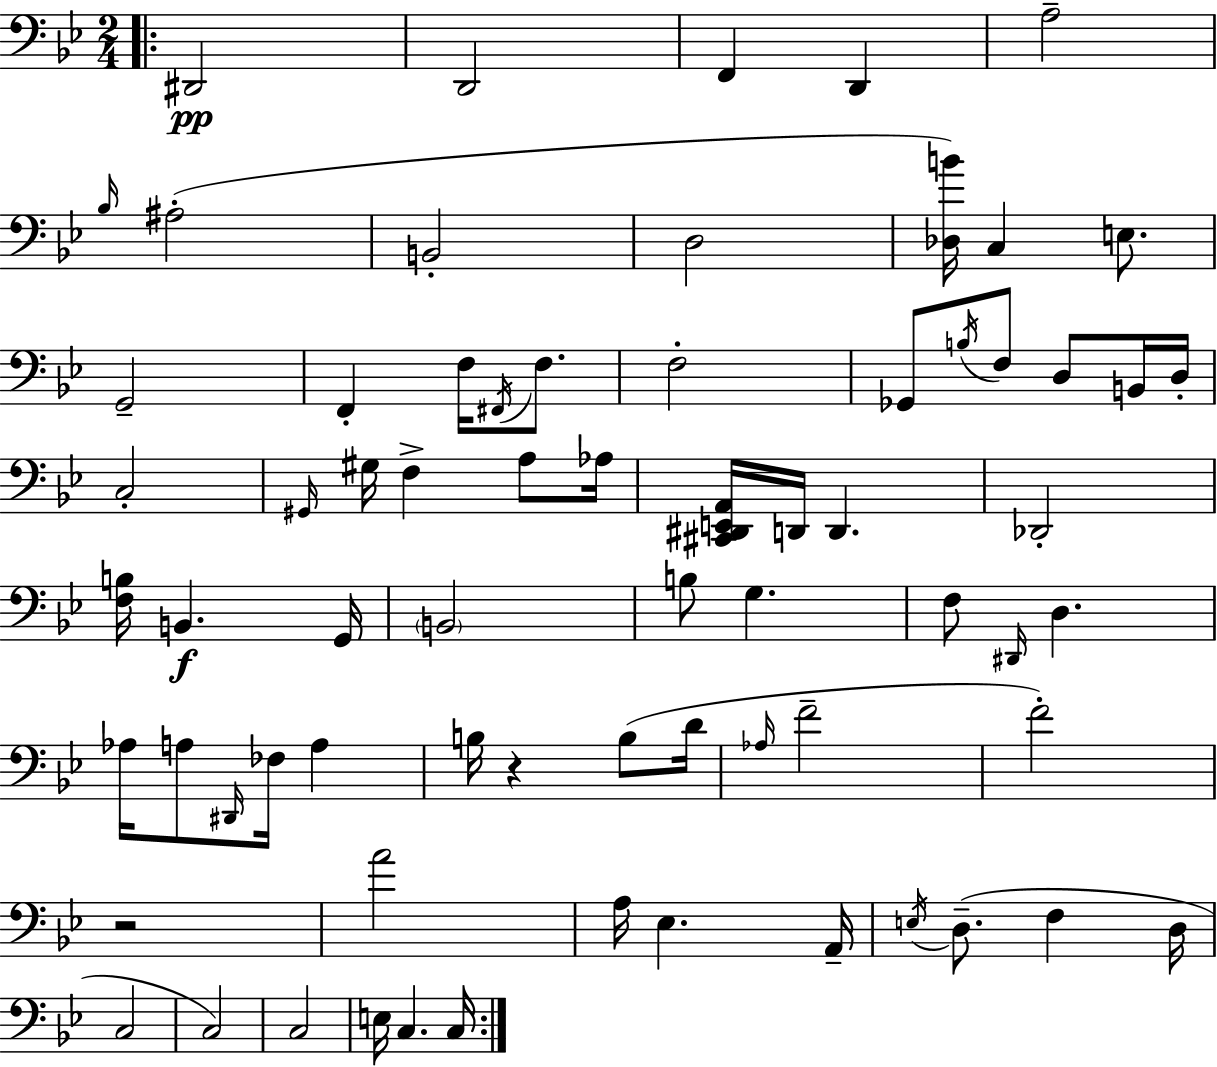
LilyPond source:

{
  \clef bass
  \numericTimeSignature
  \time 2/4
  \key bes \major
  \repeat volta 2 { \bar ".|:" dis,2\pp | d,2 | f,4 d,4 | a2-- | \break \grace { bes16 }( ais2-. | b,2-. | d2 | <des b'>16) c4 e8. | \break g,2-- | f,4-. f16 \acciaccatura { fis,16 } f8. | f2-. | ges,8 \acciaccatura { b16 } f8 d8 b,16 d16-. | \break c2-. | \grace { gis,16 } gis16 f4-> a8 aes16 | <cis, dis, e, a,>16 d,16 d,4. | des,2-. | \break <f b>16 b,4.\f g,16 | \parenthesize b,2 | b8 g4. | f8 \grace { dis,16 } d4. | \break aes16 a8 \grace { dis,16 } fes16 a4 | b16 r4 b8( d'16 | \grace { aes16 } f'2-- | f'2-.) | \break r2 | a'2 | a16 ees4. a,16-- | \acciaccatura { e16 }( d8.-- f4 d16 | \break c2 | c2) | c2 | e16 c4. c16 | \break }
}